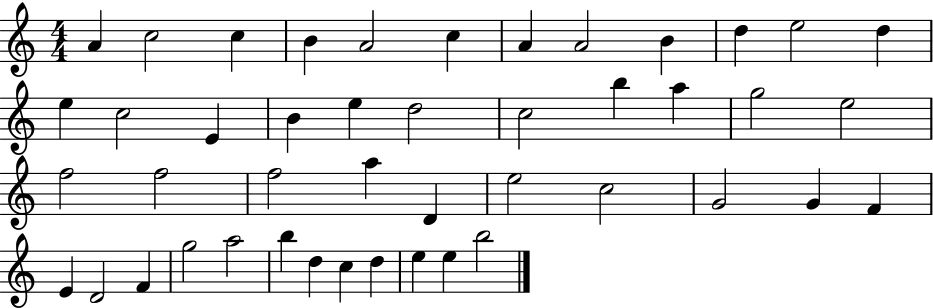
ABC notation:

X:1
T:
M:4/4
L:1/8
K:C
A2 c4 c2 | B2 A4 c2 | A2 A4 B2 | d2 e4 d2 |
e2 c4 E2 | B2 e2 d4 | c4 b2 a2 | g4 e4 |
f4 f4 | f4 a2 D2 | e4 c4 | G4 G2 F2 |
E2 D4 F2 | g4 a4 | b2 d2 c2 d2 | e2 e2 b4 |]